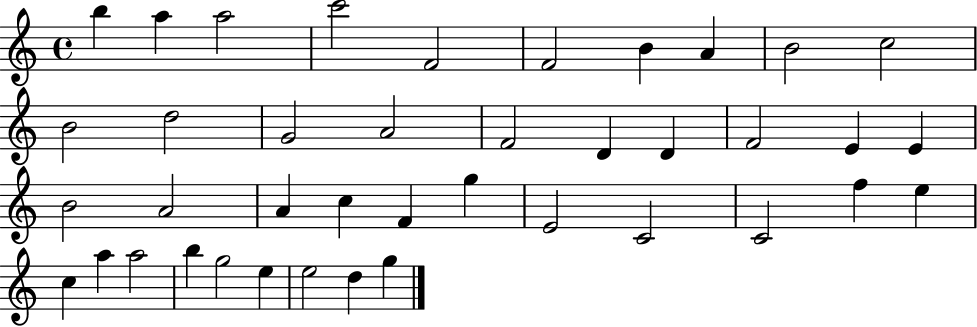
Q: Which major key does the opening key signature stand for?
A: C major